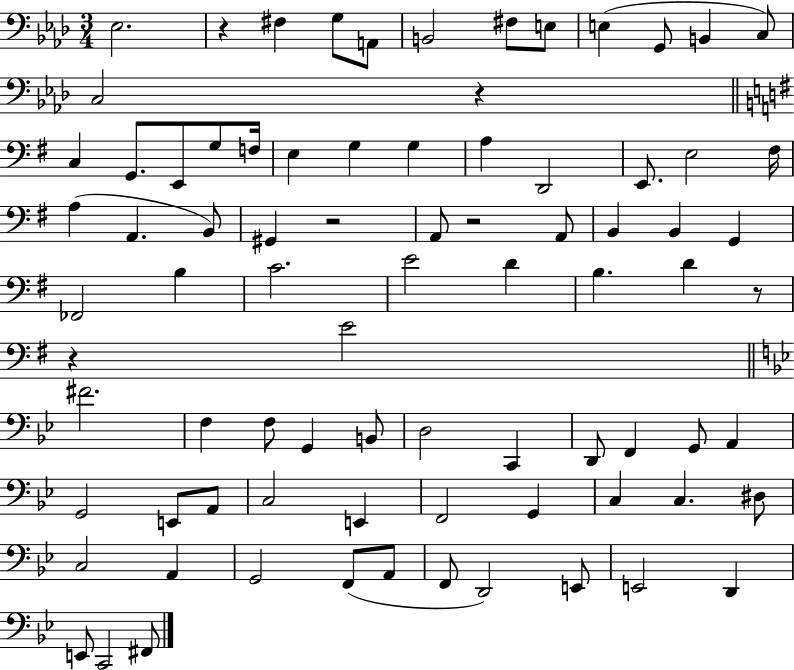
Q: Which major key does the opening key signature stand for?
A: Ab major